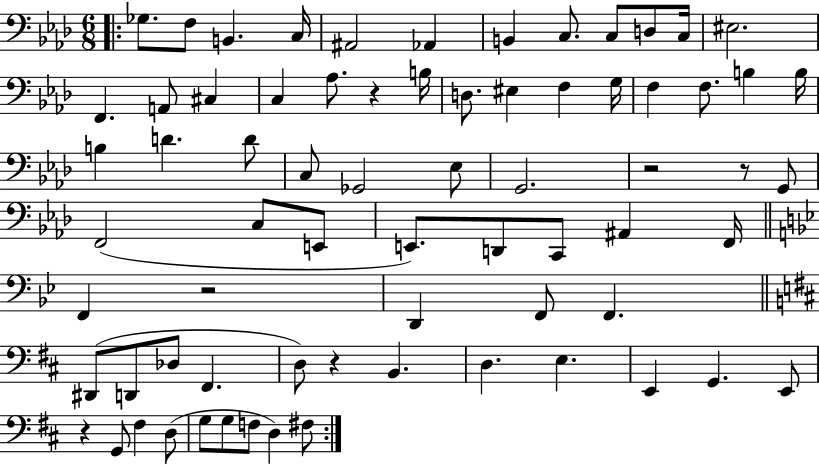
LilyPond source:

{
  \clef bass
  \numericTimeSignature
  \time 6/8
  \key aes \major
  \repeat volta 2 { \bar ".|:" ges8. f8 b,4. c16 | ais,2 aes,4 | b,4 c8. c8 d8 c16 | eis2. | \break f,4. a,8 cis4 | c4 aes8. r4 b16 | d8. eis4 f4 g16 | f4 f8. b4 b16 | \break b4 d'4. d'8 | c8 ges,2 ees8 | g,2. | r2 r8 g,8 | \break f,2( c8 e,8 | e,8.) d,8 c,8 ais,4 f,16 | \bar "||" \break \key bes \major f,4 r2 | d,4 f,8 f,4. | \bar "||" \break \key d \major dis,8( d,8 des8 fis,4. | d8) r4 b,4. | d4. e4. | e,4 g,4. e,8 | \break r4 g,8 fis4 d8( | g8 g8 f8 d4) fis8 | }
}